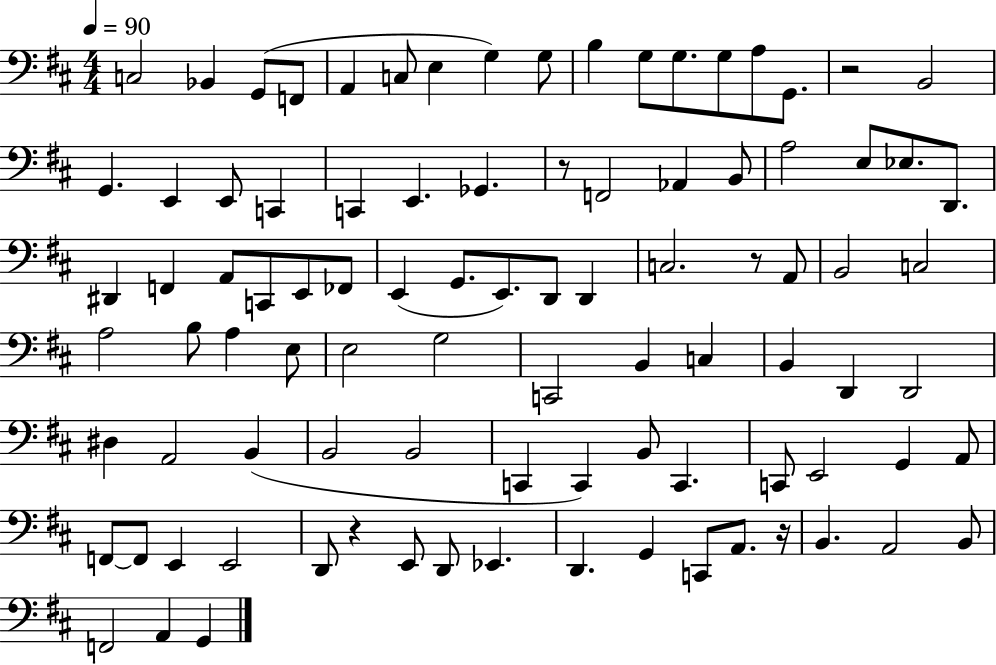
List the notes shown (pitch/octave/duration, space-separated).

C3/h Bb2/q G2/e F2/e A2/q C3/e E3/q G3/q G3/e B3/q G3/e G3/e. G3/e A3/e G2/e. R/h B2/h G2/q. E2/q E2/e C2/q C2/q E2/q. Gb2/q. R/e F2/h Ab2/q B2/e A3/h E3/e Eb3/e. D2/e. D#2/q F2/q A2/e C2/e E2/e Fb2/e E2/q G2/e. E2/e. D2/e D2/q C3/h. R/e A2/e B2/h C3/h A3/h B3/e A3/q E3/e E3/h G3/h C2/h B2/q C3/q B2/q D2/q D2/h D#3/q A2/h B2/q B2/h B2/h C2/q C2/q B2/e C2/q. C2/e E2/h G2/q A2/e F2/e F2/e E2/q E2/h D2/e R/q E2/e D2/e Eb2/q. D2/q. G2/q C2/e A2/e. R/s B2/q. A2/h B2/e F2/h A2/q G2/q